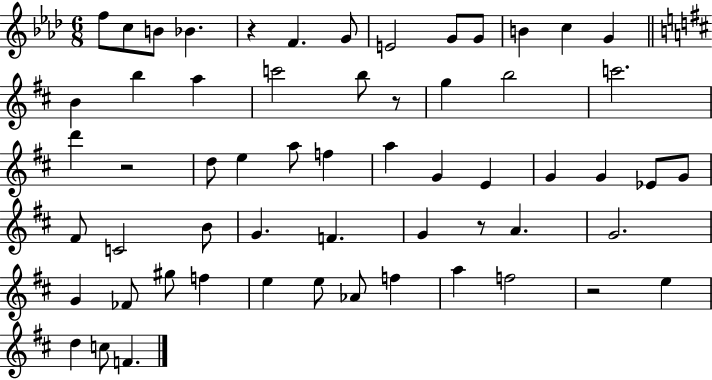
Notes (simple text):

F5/e C5/e B4/e Bb4/q. R/q F4/q. G4/e E4/h G4/e G4/e B4/q C5/q G4/q B4/q B5/q A5/q C6/h B5/e R/e G5/q B5/h C6/h. D6/q R/h D5/e E5/q A5/e F5/q A5/q G4/q E4/q G4/q G4/q Eb4/e G4/e F#4/e C4/h B4/e G4/q. F4/q. G4/q R/e A4/q. G4/h. G4/q Fb4/e G#5/e F5/q E5/q E5/e Ab4/e F5/q A5/q F5/h R/h E5/q D5/q C5/e F4/q.